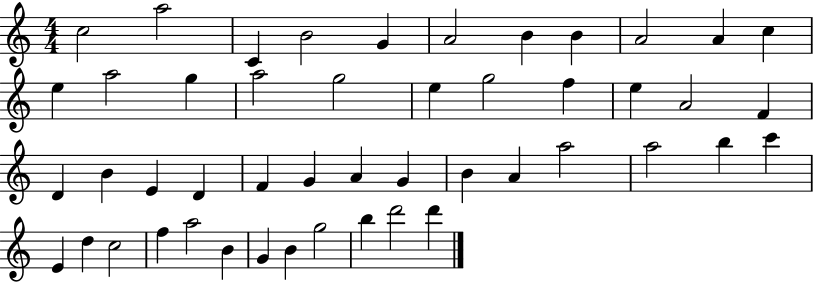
X:1
T:
M:4/4
L:1/8
K:C
c4 a4 | C2 B4 G2 | A4 B2 B2 | A4 A2 c2 |
e2 a4 g2 | a4 g4 | e2 g4 f2 | e2 A4 F2 |
D2 B2 E2 D2 | F2 G2 A2 G2 | B2 A2 a4 | a4 b2 c'2 |
E2 d2 c4 | f2 a4 B2 | G2 B2 g4 | b2 d'4 d'2 |]